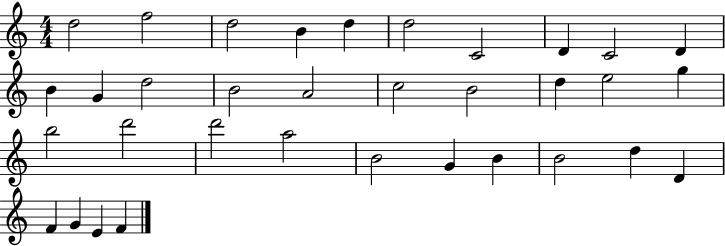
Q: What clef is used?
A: treble